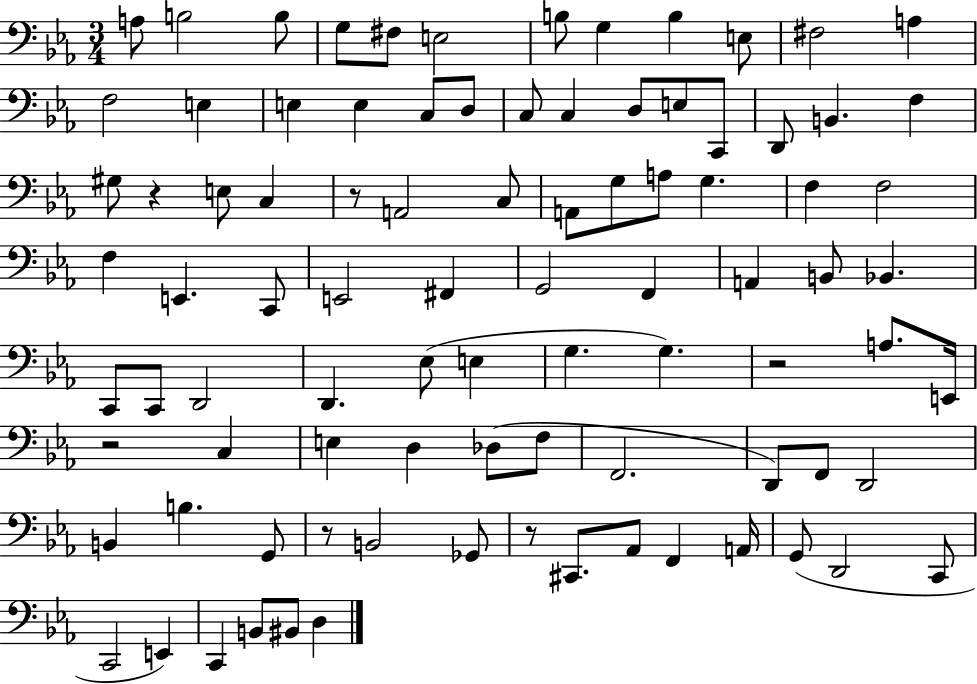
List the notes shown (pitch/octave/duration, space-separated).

A3/e B3/h B3/e G3/e F#3/e E3/h B3/e G3/q B3/q E3/e F#3/h A3/q F3/h E3/q E3/q E3/q C3/e D3/e C3/e C3/q D3/e E3/e C2/e D2/e B2/q. F3/q G#3/e R/q E3/e C3/q R/e A2/h C3/e A2/e G3/e A3/e G3/q. F3/q F3/h F3/q E2/q. C2/e E2/h F#2/q G2/h F2/q A2/q B2/e Bb2/q. C2/e C2/e D2/h D2/q. Eb3/e E3/q G3/q. G3/q. R/h A3/e. E2/s R/h C3/q E3/q D3/q Db3/e F3/e F2/h. D2/e F2/e D2/h B2/q B3/q. G2/e R/e B2/h Gb2/e R/e C#2/e. Ab2/e F2/q A2/s G2/e D2/h C2/e C2/h E2/q C2/q B2/e B#2/e D3/q